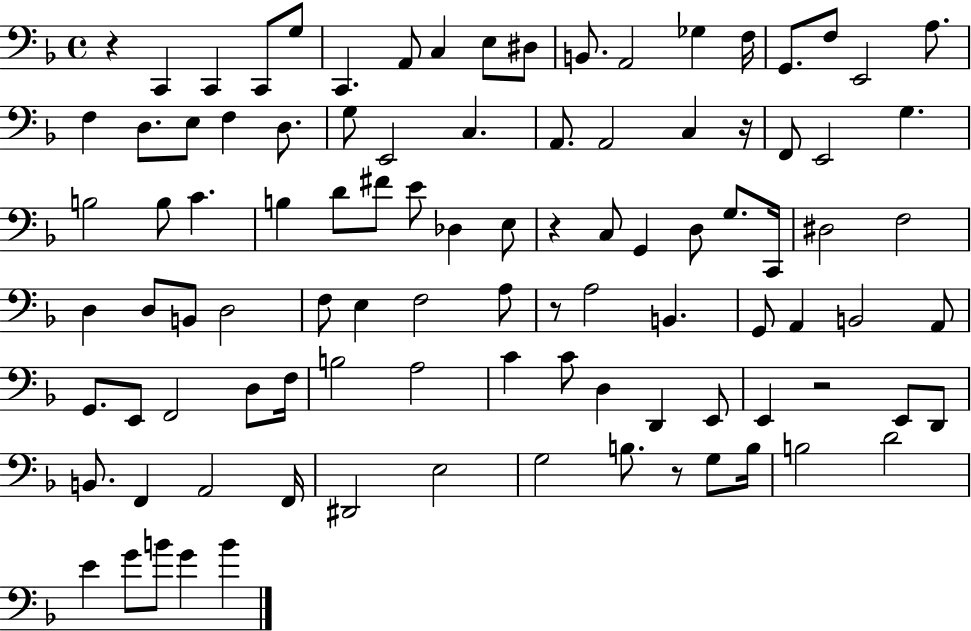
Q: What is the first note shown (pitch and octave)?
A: C2